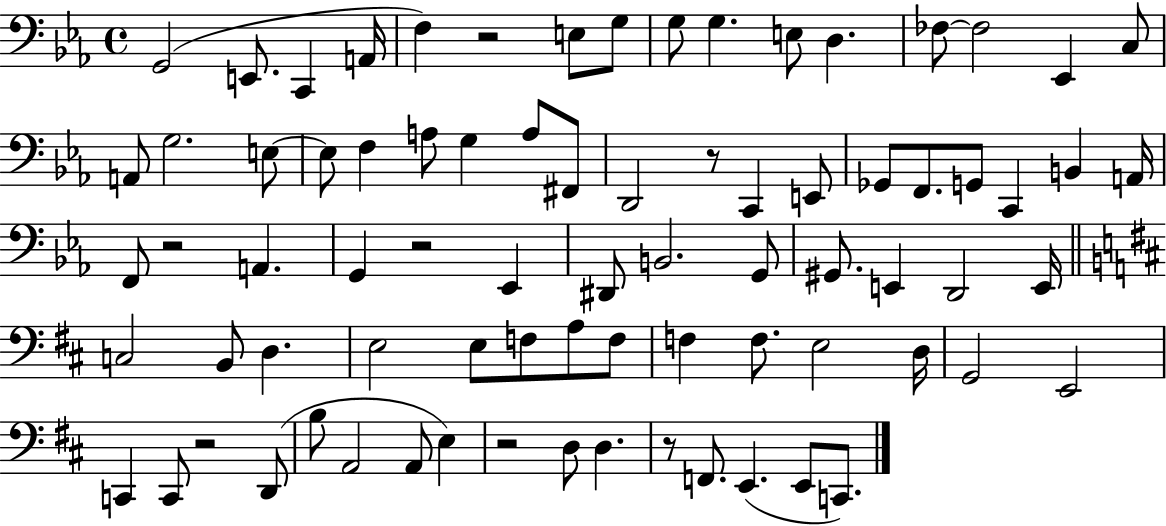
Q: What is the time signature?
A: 4/4